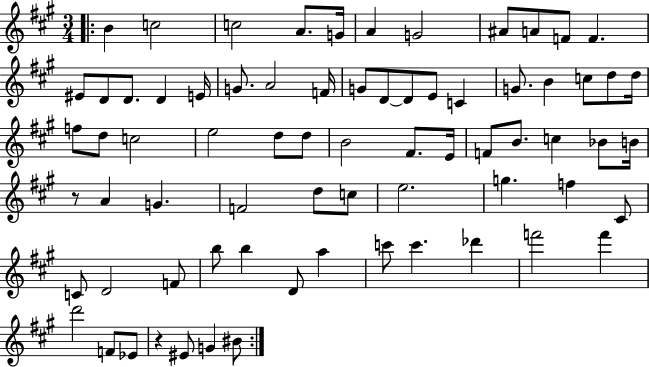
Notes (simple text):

B4/q C5/h C5/h A4/e. G4/s A4/q G4/h A#4/e A4/e F4/e F4/q. E#4/e D4/e D4/e. D4/q E4/s G4/e. A4/h F4/s G4/e D4/e D4/e E4/e C4/q G4/e. B4/q C5/e D5/e D5/s F5/e D5/e C5/h E5/h D5/e D5/e B4/h F#4/e. E4/s F4/e B4/e. C5/q Bb4/e B4/s R/e A4/q G4/q. F4/h D5/e C5/e E5/h. G5/q. F5/q C#4/e C4/e D4/h F4/e B5/e B5/q D4/e A5/q C6/e C6/q. Db6/q F6/h F6/q D6/h F4/e Eb4/e R/q E#4/e G4/q B#4/e